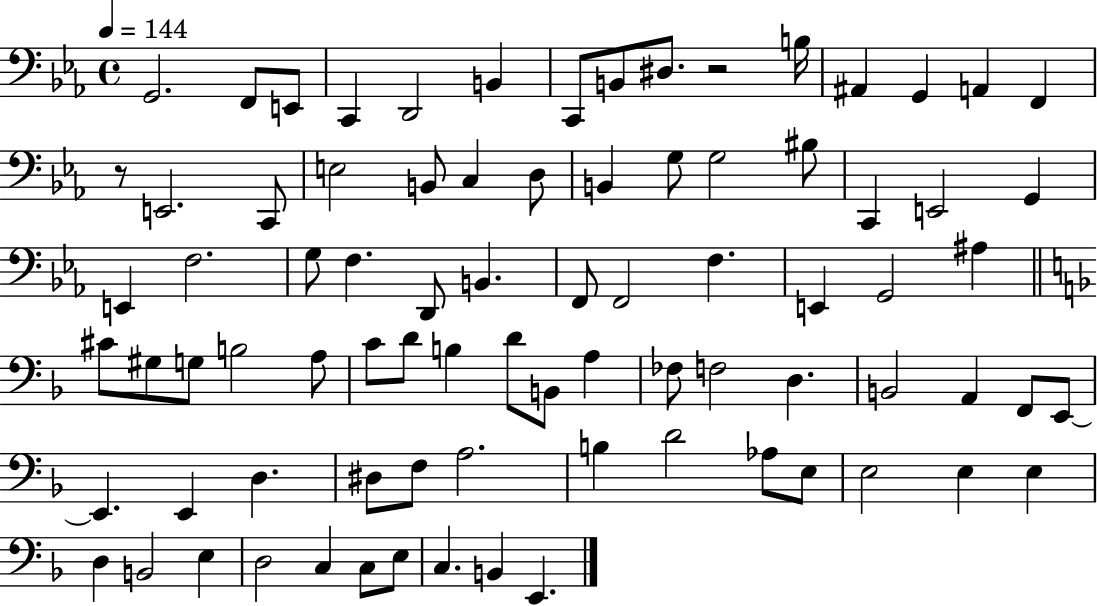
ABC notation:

X:1
T:
M:C
L:1/8
Q:1/4=144
K:Eb clef=bass
G,,6 F,, =E,, | C,,2 D,,4 =B,,2 | C,, =B,, ^D,3/2 z4 =B,/2 | ^A,,2 G,,2 =A,,2 F,,2 |
z =E,,6 C,, | =E,4 =B,, C,2 D, | =B,,2 G, G,4 ^B, | C,,2 =E,,4 G,,2 |
=E,,2 F,6 | G, F,3 D,, =B,,3 | F,, F,,4 F,3 | =E,,2 G,,4 ^A,2 ||
K:F clef=bass
^C ^G, =G, =B,4 A, | C D =B,2 D =B,, A,2 | _F, =F,4 D,3 | =B,,4 A,,2 F,, E,,- |
E,,3 E,,2 D,3 | ^D, F, A,6 | =B,2 D4 _A, E, | E,4 E,2 E,2 |
D,2 =B,,4 E,2 | D,4 C,2 C, E, | C,3 =B,,2 E,,3 |]